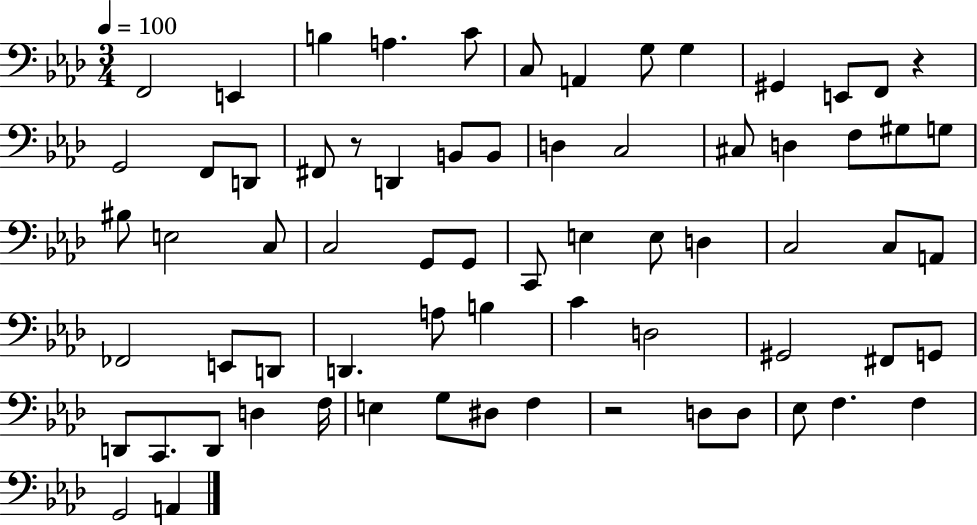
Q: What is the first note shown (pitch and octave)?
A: F2